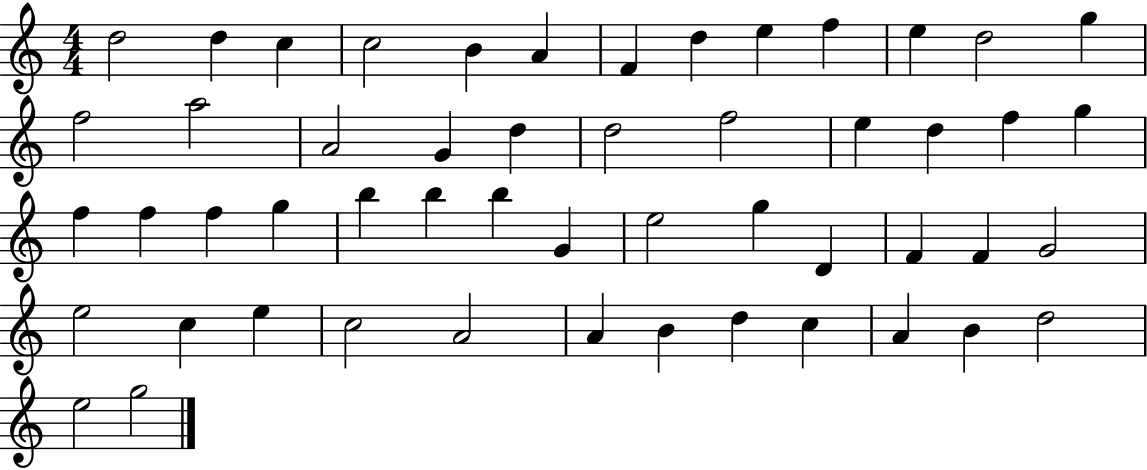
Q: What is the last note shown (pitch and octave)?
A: G5